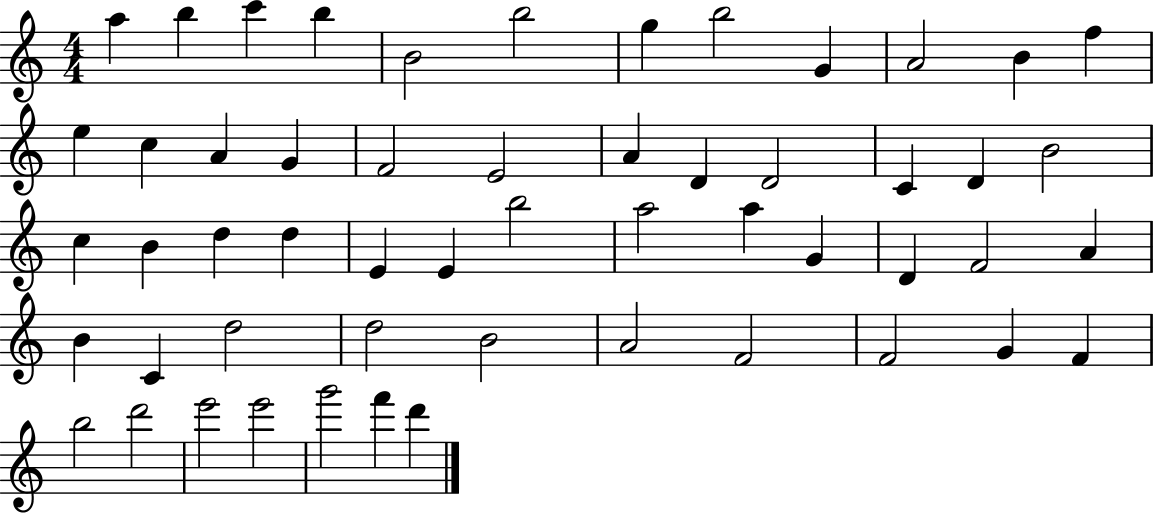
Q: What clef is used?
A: treble